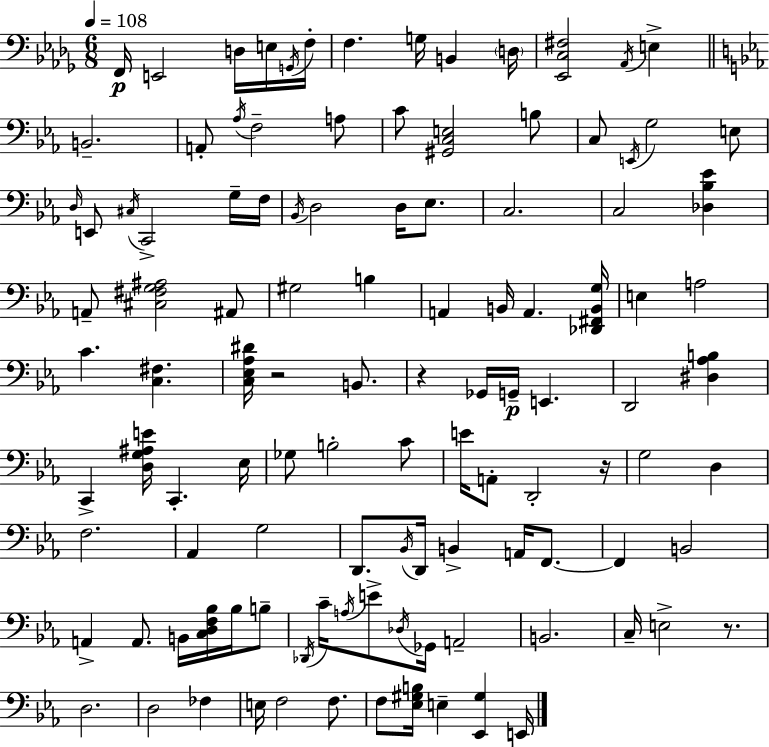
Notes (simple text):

F2/s E2/h D3/s E3/s {G2/s} F3/s F3/q. G3/s B2/q D3/s [Eb2,C3,F#3]/h {Ab2/s} E3/q B2/h. A2/e {Ab3/s} F3/h A3/e C4/e [G#2,C3,E3]/h B3/e C3/e {E2/s} G3/h E3/e {D3/s} E2/e {C#3/s} C2/h G3/s F3/s {Bb2/s} D3/h D3/s Eb3/e. C3/h. C3/h [Db3,Bb3,Eb4]/q A2/e [C#3,F#3,G3,A#3]/h A#2/e G#3/h B3/q A2/q B2/s A2/q. [Db2,F#2,B2,G3]/s E3/q A3/h C4/q. [C3,F#3]/q. [C3,Eb3,Ab3,D#4]/s R/h B2/e. R/q Gb2/s G2/s E2/q. D2/h [D#3,Ab3,B3]/q C2/q [D3,G3,A#3,E4]/s C2/q. Eb3/s Gb3/e B3/h C4/e E4/s A2/e D2/h R/s G3/h D3/q F3/h. Ab2/q G3/h D2/e. {Bb2/s} D2/s B2/q A2/s F2/e. F2/q B2/h A2/q A2/e. B2/s [C3,D3,F3,Bb3]/s Bb3/s B3/e {Db2/s} C4/s {A3/s} E4/e {Db3/s} Gb2/s A2/h B2/h. C3/s E3/h R/e. D3/h. D3/h Fb3/q E3/s F3/h F3/e. F3/e [Eb3,G#3,B3]/s E3/q [Eb2,G#3]/q E2/s